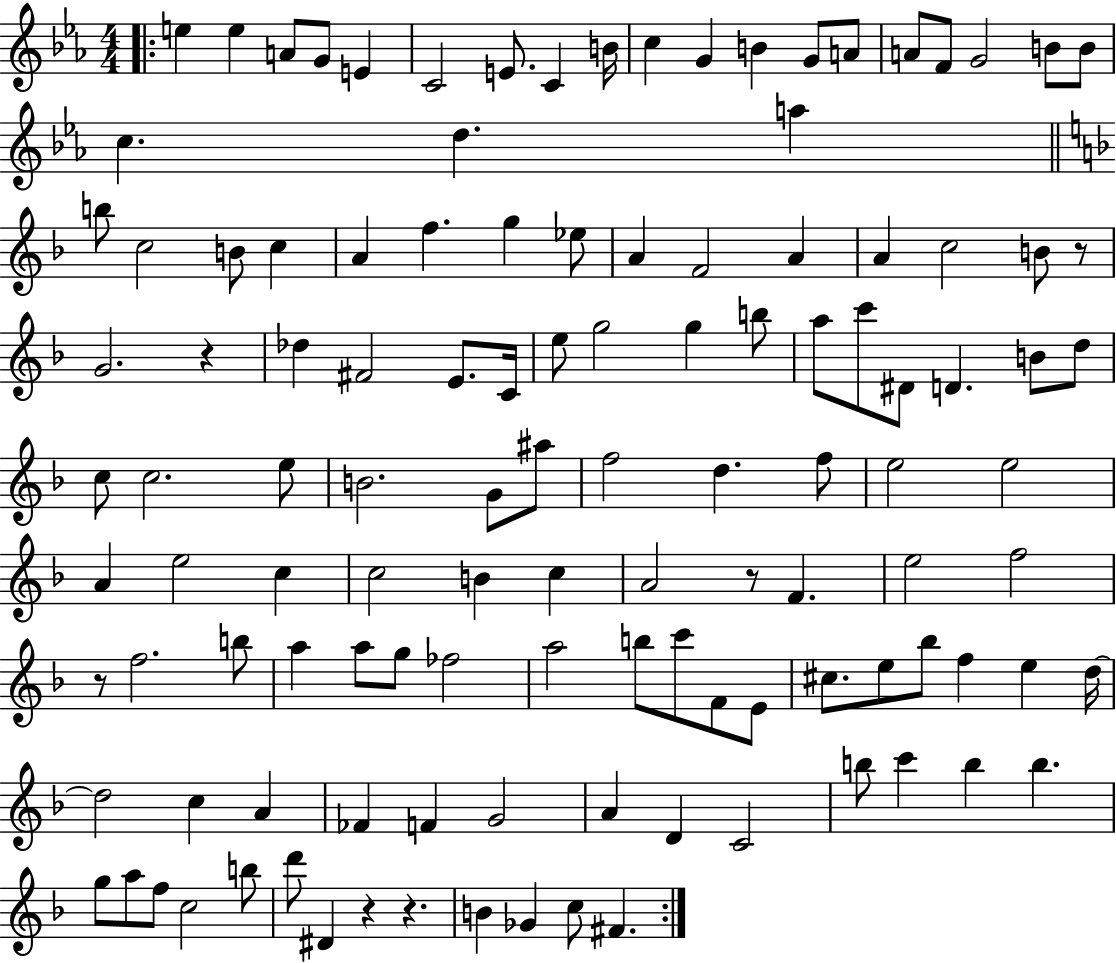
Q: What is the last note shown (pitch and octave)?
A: F#4